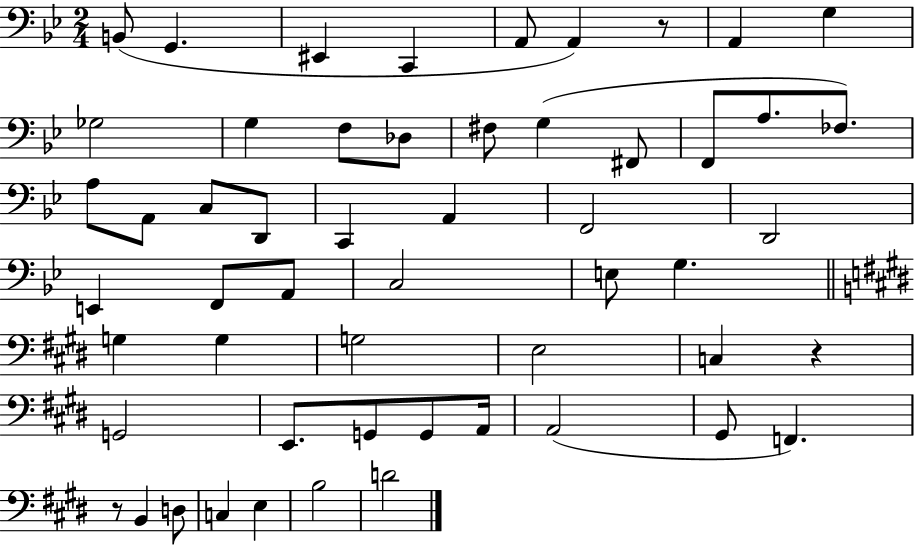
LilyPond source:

{
  \clef bass
  \numericTimeSignature
  \time 2/4
  \key bes \major
  b,8( g,4. | eis,4 c,4 | a,8 a,4) r8 | a,4 g4 | \break ges2 | g4 f8 des8 | fis8 g4( fis,8 | f,8 a8. fes8.) | \break a8 a,8 c8 d,8 | c,4 a,4 | f,2 | d,2 | \break e,4 f,8 a,8 | c2 | e8 g4. | \bar "||" \break \key e \major g4 g4 | g2 | e2 | c4 r4 | \break g,2 | e,8. g,8 g,8 a,16 | a,2( | gis,8 f,4.) | \break r8 b,4 d8 | c4 e4 | b2 | d'2 | \break \bar "|."
}